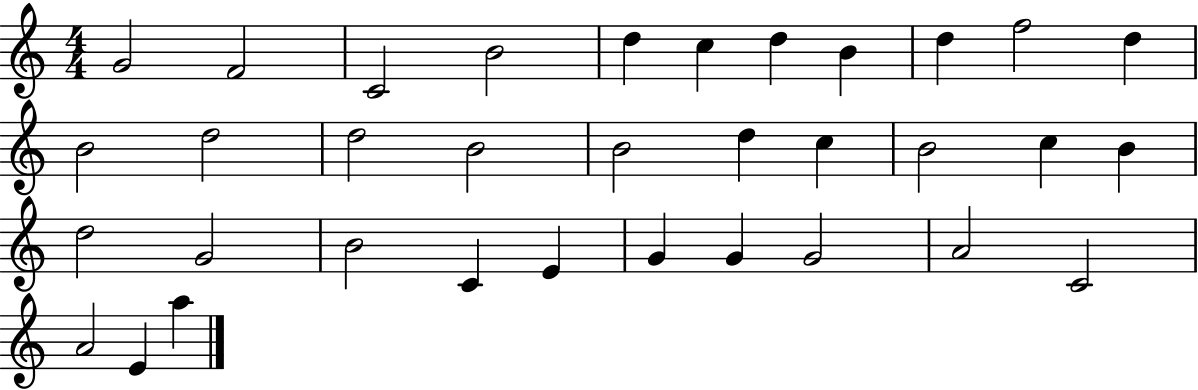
G4/h F4/h C4/h B4/h D5/q C5/q D5/q B4/q D5/q F5/h D5/q B4/h D5/h D5/h B4/h B4/h D5/q C5/q B4/h C5/q B4/q D5/h G4/h B4/h C4/q E4/q G4/q G4/q G4/h A4/h C4/h A4/h E4/q A5/q